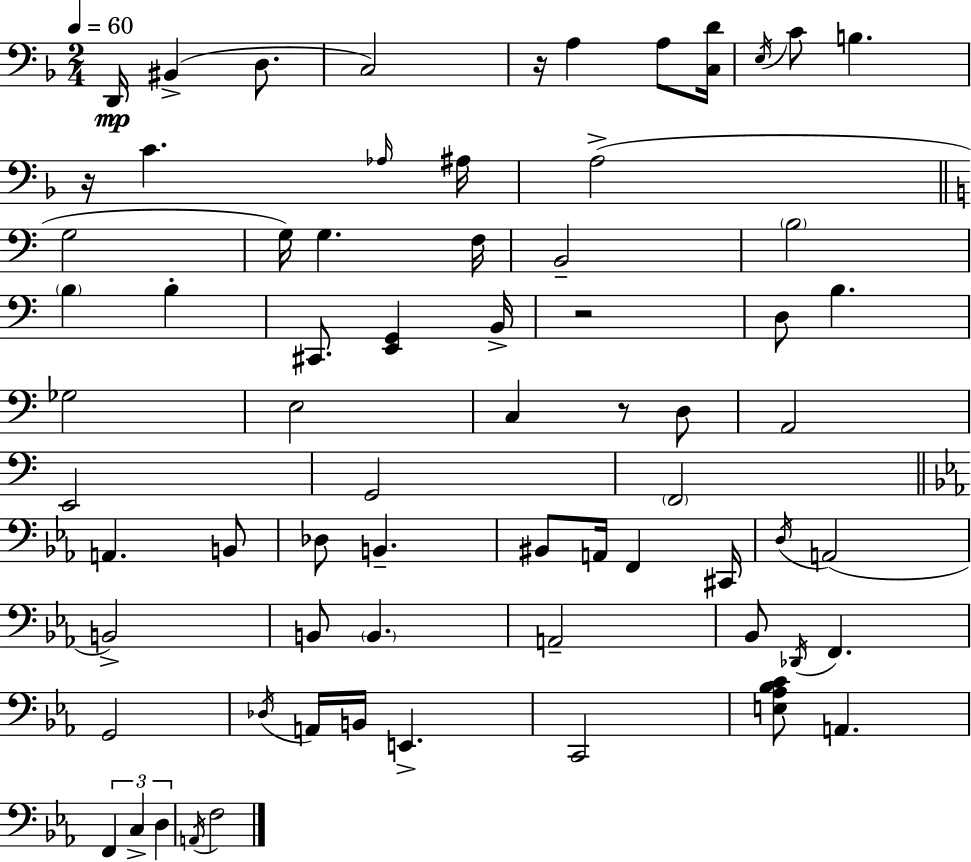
D2/s B#2/q D3/e. C3/h R/s A3/q A3/e [C3,D4]/s {E3/s} C4/e B3/q. R/s C4/q. {Ab3/s} A#3/s A3/h G3/h G3/s G3/q. F3/s B2/h B3/h B3/q B3/q C#2/e. [E2,G2]/q B2/s R/h D3/e B3/q. Gb3/h E3/h C3/q R/e D3/e A2/h E2/h G2/h F2/h A2/q. B2/e Db3/e B2/q. B#2/e A2/s F2/q C#2/s {D3/s} A2/h B2/h B2/e B2/q. A2/h Bb2/e {Db2/s} F2/q. G2/h {Db3/s} A2/s B2/s E2/q. C2/h [E3,Ab3,Bb3,C4]/e A2/q. 3(F2/q C3/q D3/q) {A2/s} F3/h